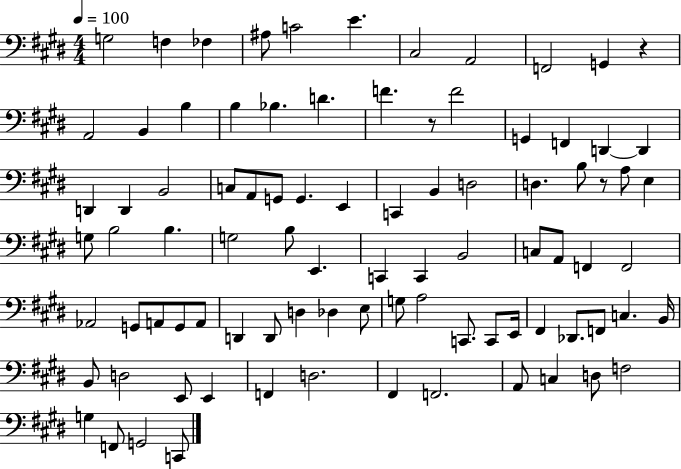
G3/h F3/q Fb3/q A#3/e C4/h E4/q. C#3/h A2/h F2/h G2/q R/q A2/h B2/q B3/q B3/q Bb3/q. D4/q. F4/q. R/e F4/h G2/q F2/q D2/q D2/q D2/q D2/q B2/h C3/e A2/e G2/e G2/q. E2/q C2/q B2/q D3/h D3/q. B3/e R/e A3/e E3/q G3/e B3/h B3/q. G3/h B3/e E2/q. C2/q C2/q B2/h C3/e A2/e F2/q F2/h Ab2/h G2/e A2/e G2/e A2/e D2/q D2/e D3/q Db3/q E3/e G3/e A3/h C2/e. C2/e E2/s F#2/q Db2/e. F2/e C3/q. B2/s B2/e D3/h E2/e E2/q F2/q D3/h. F#2/q F2/h. A2/e C3/q D3/e F3/h G3/q F2/e G2/h C2/e